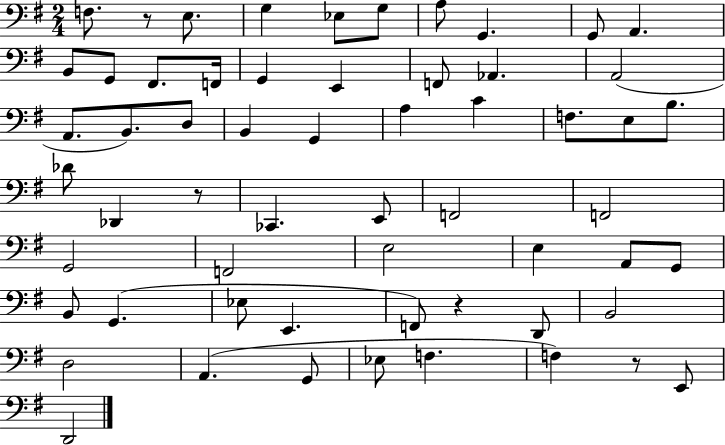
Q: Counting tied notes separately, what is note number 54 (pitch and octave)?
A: E2